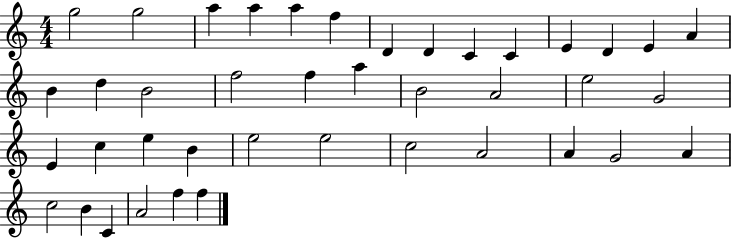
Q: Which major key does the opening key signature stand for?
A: C major